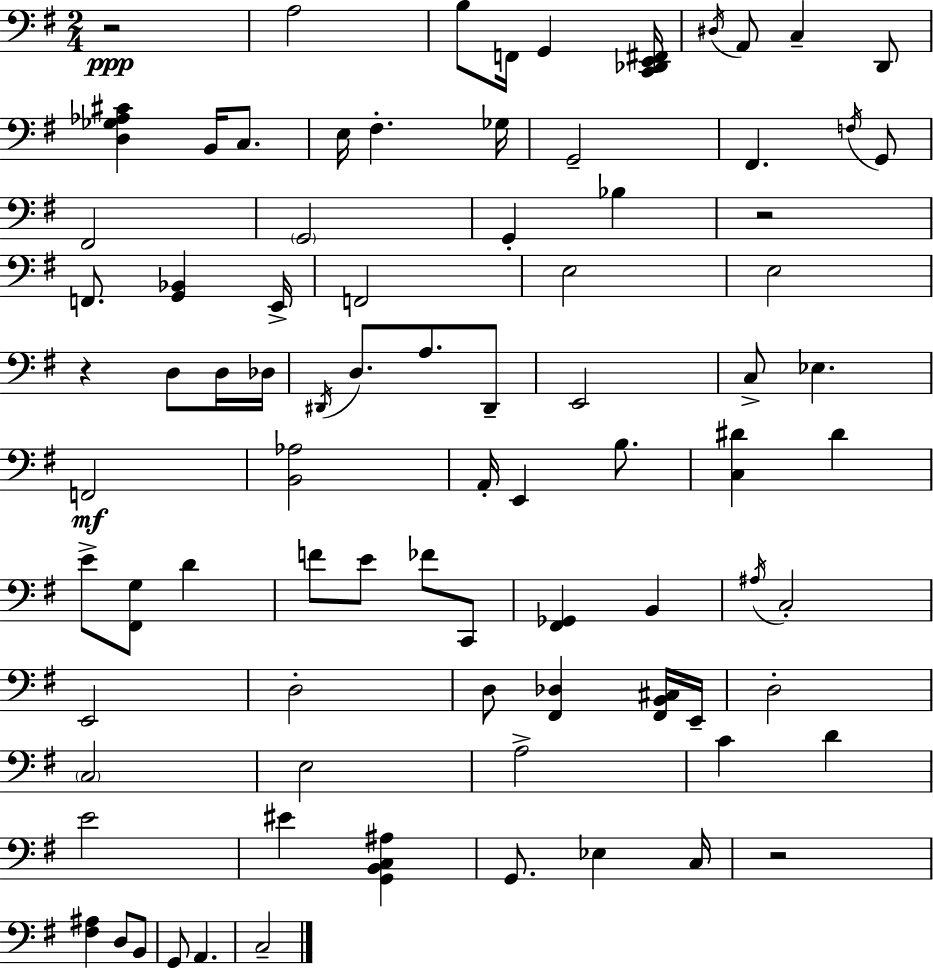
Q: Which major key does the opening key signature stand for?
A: G major